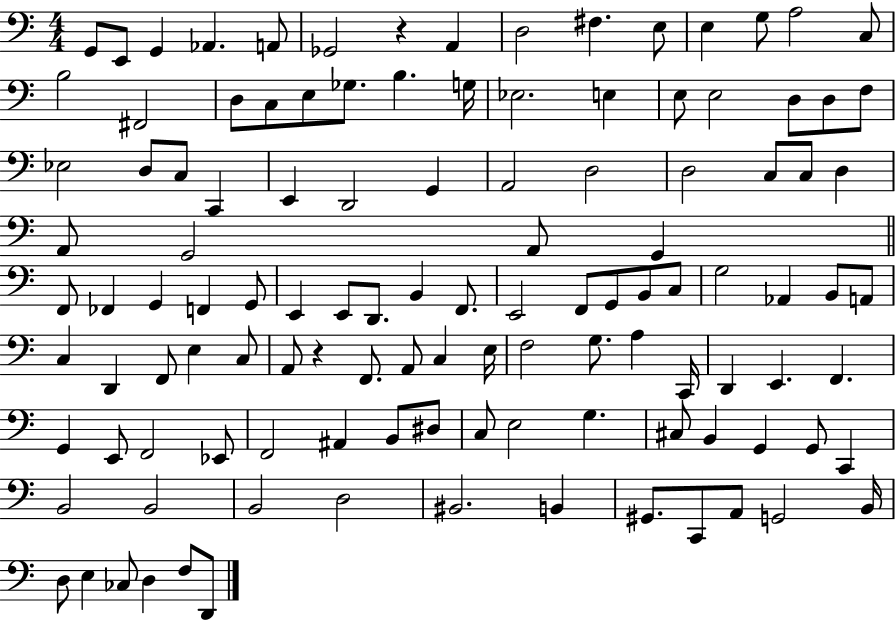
G2/e E2/e G2/q Ab2/q. A2/e Gb2/h R/q A2/q D3/h F#3/q. E3/e E3/q G3/e A3/h C3/e B3/h F#2/h D3/e C3/e E3/e Gb3/e. B3/q. G3/s Eb3/h. E3/q E3/e E3/h D3/e D3/e F3/e Eb3/h D3/e C3/e C2/q E2/q D2/h G2/q A2/h D3/h D3/h C3/e C3/e D3/q A2/e G2/h A2/e G2/q F2/e Fb2/q G2/q F2/q G2/e E2/q E2/e D2/e. B2/q F2/e. E2/h F2/e G2/e B2/e C3/e G3/h Ab2/q B2/e A2/e C3/q D2/q F2/e E3/q C3/e A2/e R/q F2/e. A2/e C3/q E3/s F3/h G3/e. A3/q C2/s D2/q E2/q. F2/q. G2/q E2/e F2/h Eb2/e F2/h A#2/q B2/e D#3/e C3/e E3/h G3/q. C#3/e B2/q G2/q G2/e C2/q B2/h B2/h B2/h D3/h B#2/h. B2/q G#2/e. C2/e A2/e G2/h B2/s D3/e E3/q Cb3/e D3/q F3/e D2/e